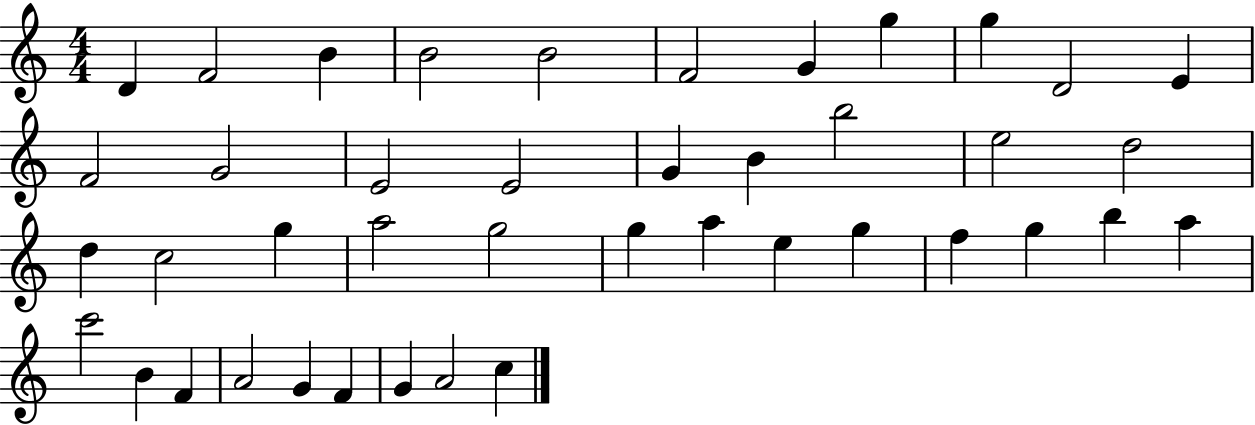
{
  \clef treble
  \numericTimeSignature
  \time 4/4
  \key c \major
  d'4 f'2 b'4 | b'2 b'2 | f'2 g'4 g''4 | g''4 d'2 e'4 | \break f'2 g'2 | e'2 e'2 | g'4 b'4 b''2 | e''2 d''2 | \break d''4 c''2 g''4 | a''2 g''2 | g''4 a''4 e''4 g''4 | f''4 g''4 b''4 a''4 | \break c'''2 b'4 f'4 | a'2 g'4 f'4 | g'4 a'2 c''4 | \bar "|."
}